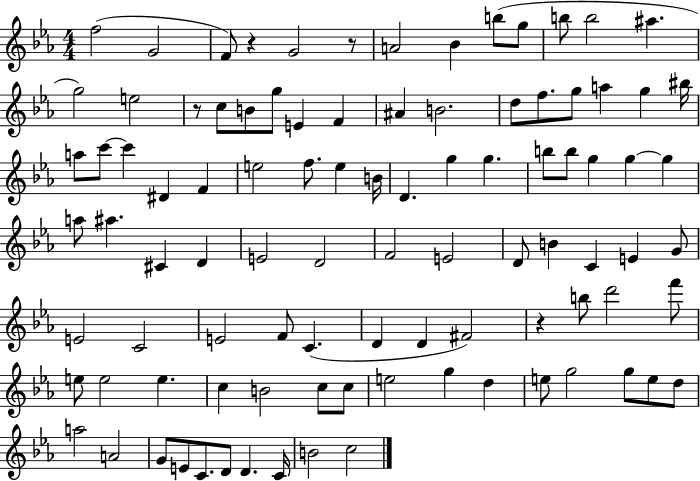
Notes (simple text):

F5/h G4/h F4/e R/q G4/h R/e A4/h Bb4/q B5/e G5/e B5/e B5/h A#5/q. G5/h E5/h R/e C5/e B4/e G5/e E4/q F4/q A#4/q B4/h. D5/e F5/e. G5/e A5/q G5/q B#5/s A5/e C6/e C6/q D#4/q F4/q E5/h F5/e. E5/q B4/s D4/q. G5/q G5/q. B5/e B5/e G5/q G5/q G5/q A5/e A#5/q. C#4/q D4/q E4/h D4/h F4/h E4/h D4/e B4/q C4/q E4/q G4/e E4/h C4/h E4/h F4/e C4/q. D4/q D4/q F#4/h R/q B5/e D6/h F6/e E5/e E5/h E5/q. C5/q B4/h C5/e C5/e E5/h G5/q D5/q E5/e G5/h G5/e E5/e D5/e A5/h A4/h G4/e E4/e C4/e. D4/e D4/q. C4/s B4/h C5/h